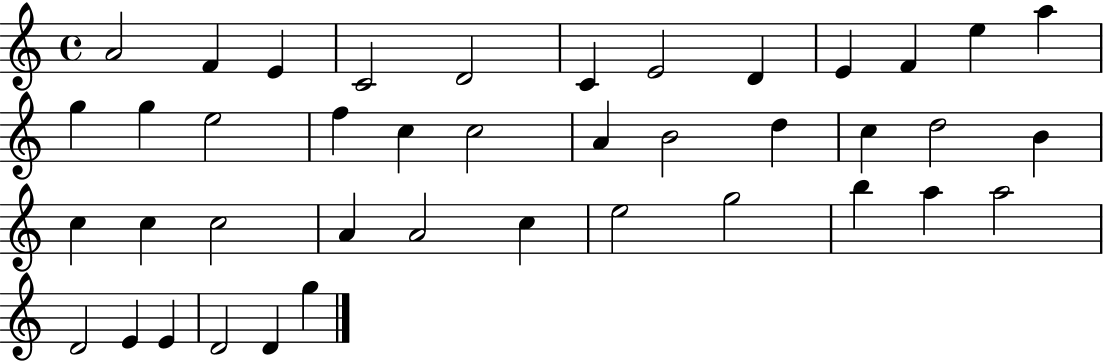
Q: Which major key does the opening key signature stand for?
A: C major